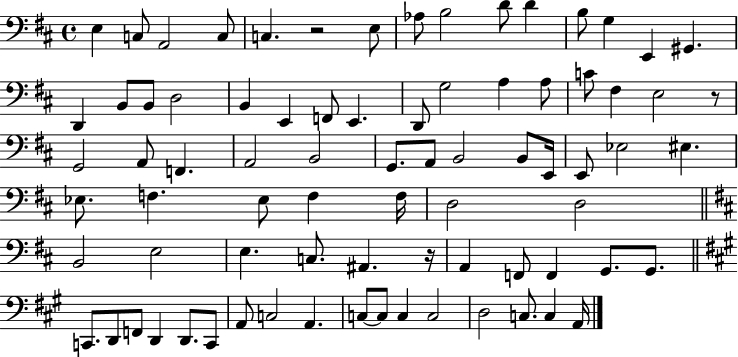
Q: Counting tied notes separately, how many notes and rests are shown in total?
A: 79